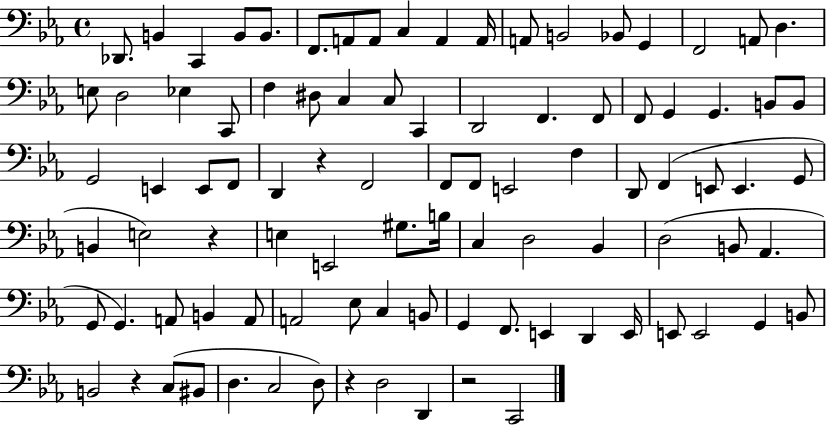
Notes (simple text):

Db2/e. B2/q C2/q B2/e B2/e. F2/e. A2/e A2/e C3/q A2/q A2/s A2/e B2/h Bb2/e G2/q F2/h A2/e D3/q. E3/e D3/h Eb3/q C2/e F3/q D#3/e C3/q C3/e C2/q D2/h F2/q. F2/e F2/e G2/q G2/q. B2/e B2/e G2/h E2/q E2/e F2/e D2/q R/q F2/h F2/e F2/e E2/h F3/q D2/e F2/q E2/e E2/q. G2/e B2/q E3/h R/q E3/q E2/h G#3/e. B3/s C3/q D3/h Bb2/q D3/h B2/e Ab2/q. G2/e G2/q. A2/e B2/q A2/e A2/h Eb3/e C3/q B2/e G2/q F2/e. E2/q D2/q E2/s E2/e E2/h G2/q B2/e B2/h R/q C3/e B#2/e D3/q. C3/h D3/e R/q D3/h D2/q R/h C2/h